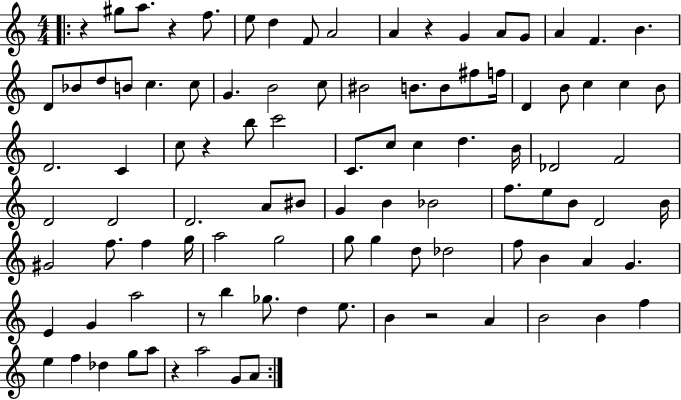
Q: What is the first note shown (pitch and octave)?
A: G#5